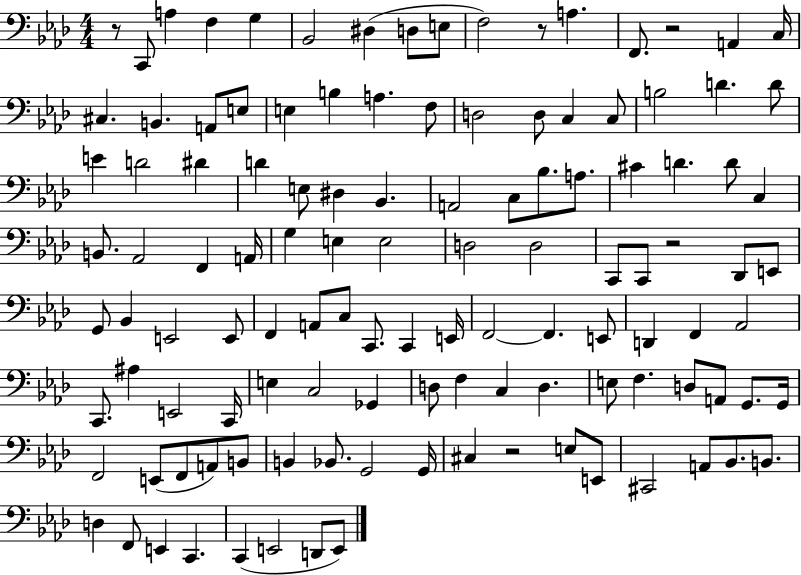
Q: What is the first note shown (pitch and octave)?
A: C2